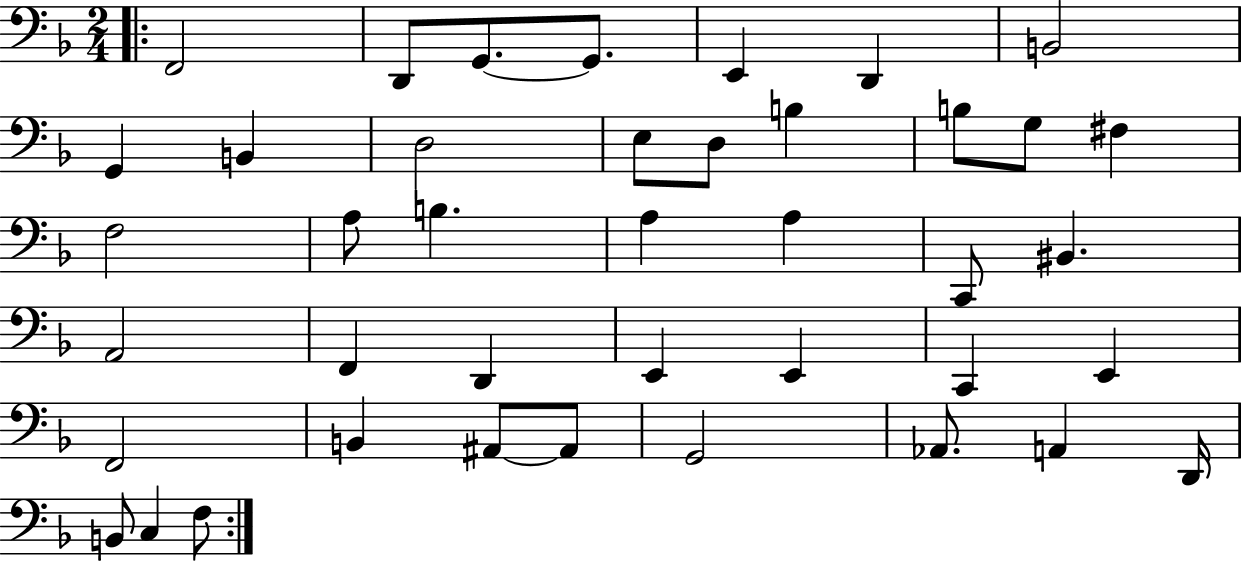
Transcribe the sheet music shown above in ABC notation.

X:1
T:
M:2/4
L:1/8
K:F clef=bass
|: F,,4 | D,, G,,3/2- G,,3/2 | E,,2 D,,2 | =B,,4 |
G,,2 =B,,2 | D,4 | E, D, =B,2 | =B, G, ^F,2 |
F,4 | A, =B,3 | A,2 A,2 | C,, ^B,,3 |
A,,4 | F,,2 D,,2 | E,,2 E,,2 | C,,2 E,,2 |
F,,4 | =B,,2 ^A,,- ^A,, | G,,4 | _A,,3/2 =A,,2 D,,/2 |
=B,, C,2 F, :|